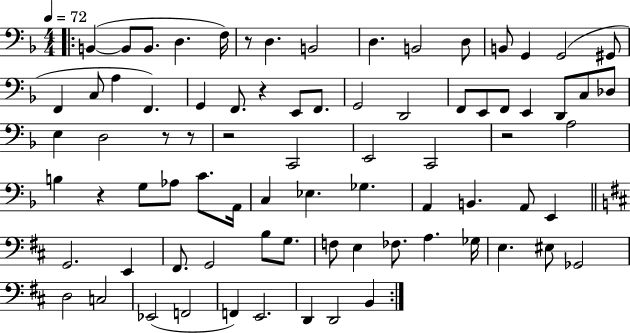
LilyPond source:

{
  \clef bass
  \numericTimeSignature
  \time 4/4
  \key f \major
  \tempo 4 = 72
  \repeat volta 2 { \bar ".|:" b,4~( b,8 b,8. d4. f16) | r8 d4. b,2 | d4. b,2 d8 | b,8 g,4 g,2( gis,8 | \break f,4 c8 a4 f,4.) | g,4 f,8. r4 e,8 f,8. | g,2 d,2 | f,8 e,8 f,8 e,4 d,8 c8 des8 | \break e4 d2 r8 r8 | r2 c,2 | e,2 c,2 | r2 a2 | \break b4 r4 g8 aes8 c'8. a,16 | c4 ees4. ges4. | a,4 b,4. a,8 e,4 | \bar "||" \break \key b \minor g,2. e,4 | fis,8. g,2 b8 g8. | f8 e4 fes8. a4. ges16 | e4. eis8 ges,2 | \break d2 c2 | ees,2( f,2 | f,4) e,2. | d,4 d,2 b,4 | \break }
}